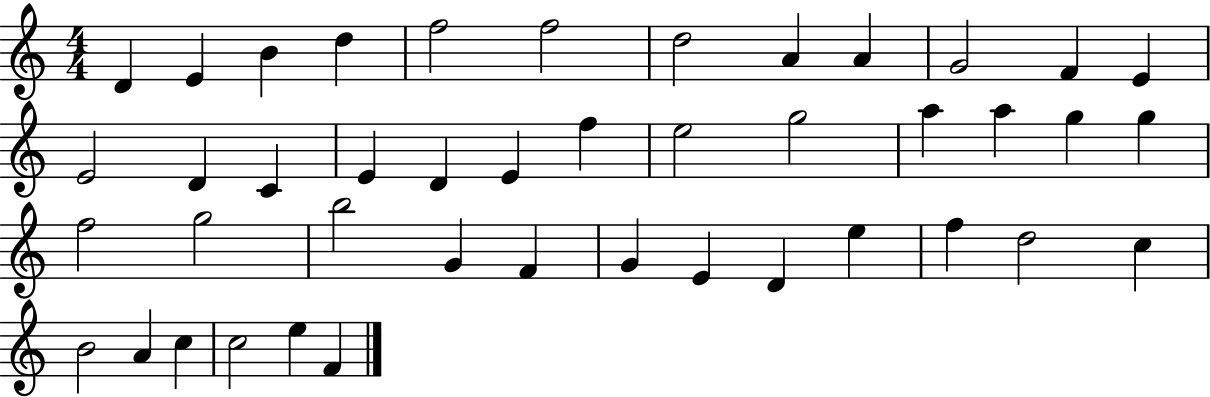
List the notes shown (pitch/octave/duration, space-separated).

D4/q E4/q B4/q D5/q F5/h F5/h D5/h A4/q A4/q G4/h F4/q E4/q E4/h D4/q C4/q E4/q D4/q E4/q F5/q E5/h G5/h A5/q A5/q G5/q G5/q F5/h G5/h B5/h G4/q F4/q G4/q E4/q D4/q E5/q F5/q D5/h C5/q B4/h A4/q C5/q C5/h E5/q F4/q